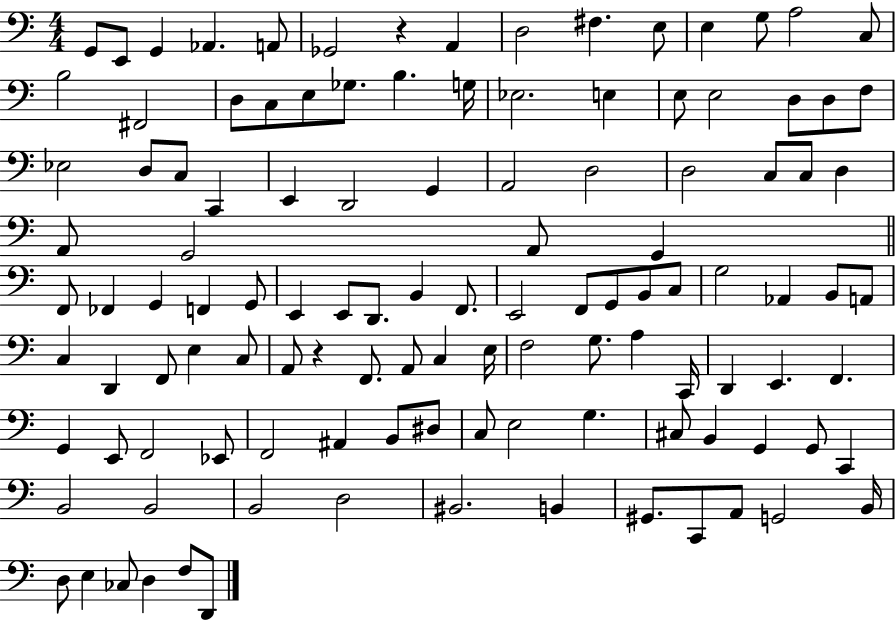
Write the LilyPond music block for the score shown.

{
  \clef bass
  \numericTimeSignature
  \time 4/4
  \key c \major
  g,8 e,8 g,4 aes,4. a,8 | ges,2 r4 a,4 | d2 fis4. e8 | e4 g8 a2 c8 | \break b2 fis,2 | d8 c8 e8 ges8. b4. g16 | ees2. e4 | e8 e2 d8 d8 f8 | \break ees2 d8 c8 c,4 | e,4 d,2 g,4 | a,2 d2 | d2 c8 c8 d4 | \break a,8 g,2 a,8 g,4 | \bar "||" \break \key c \major f,8 fes,4 g,4 f,4 g,8 | e,4 e,8 d,8. b,4 f,8. | e,2 f,8 g,8 b,8 c8 | g2 aes,4 b,8 a,8 | \break c4 d,4 f,8 e4 c8 | a,8 r4 f,8. a,8 c4 e16 | f2 g8. a4 c,16 | d,4 e,4. f,4. | \break g,4 e,8 f,2 ees,8 | f,2 ais,4 b,8 dis8 | c8 e2 g4. | cis8 b,4 g,4 g,8 c,4 | \break b,2 b,2 | b,2 d2 | bis,2. b,4 | gis,8. c,8 a,8 g,2 b,16 | \break d8 e4 ces8 d4 f8 d,8 | \bar "|."
}